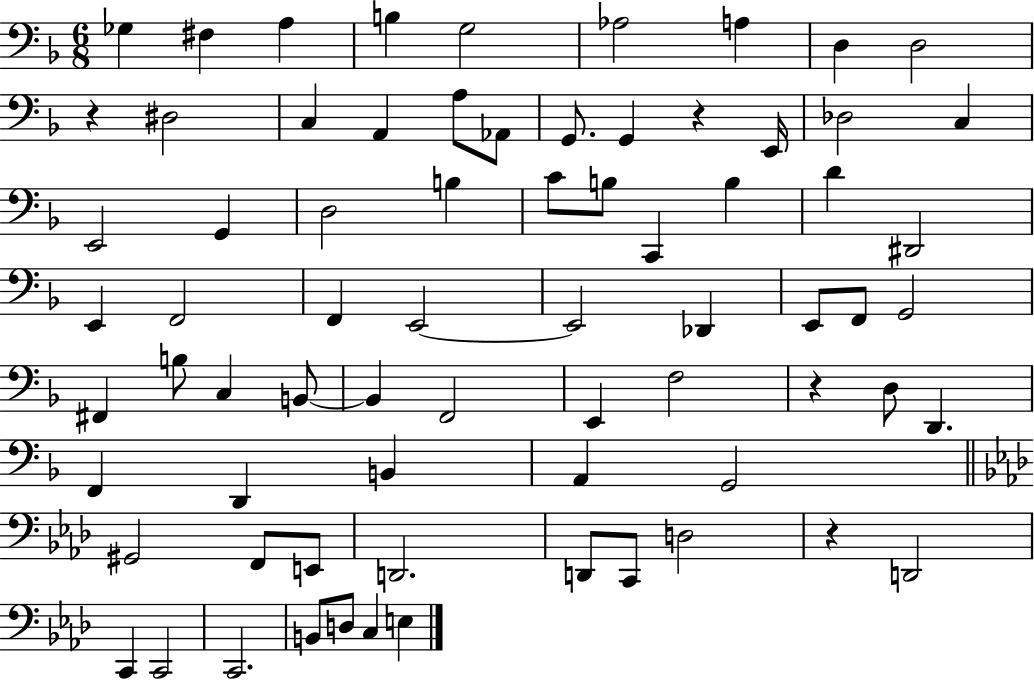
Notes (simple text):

Gb3/q F#3/q A3/q B3/q G3/h Ab3/h A3/q D3/q D3/h R/q D#3/h C3/q A2/q A3/e Ab2/e G2/e. G2/q R/q E2/s Db3/h C3/q E2/h G2/q D3/h B3/q C4/e B3/e C2/q B3/q D4/q D#2/h E2/q F2/h F2/q E2/h E2/h Db2/q E2/e F2/e G2/h F#2/q B3/e C3/q B2/e B2/q F2/h E2/q F3/h R/q D3/e D2/q. F2/q D2/q B2/q A2/q G2/h G#2/h F2/e E2/e D2/h. D2/e C2/e D3/h R/q D2/h C2/q C2/h C2/h. B2/e D3/e C3/q E3/q